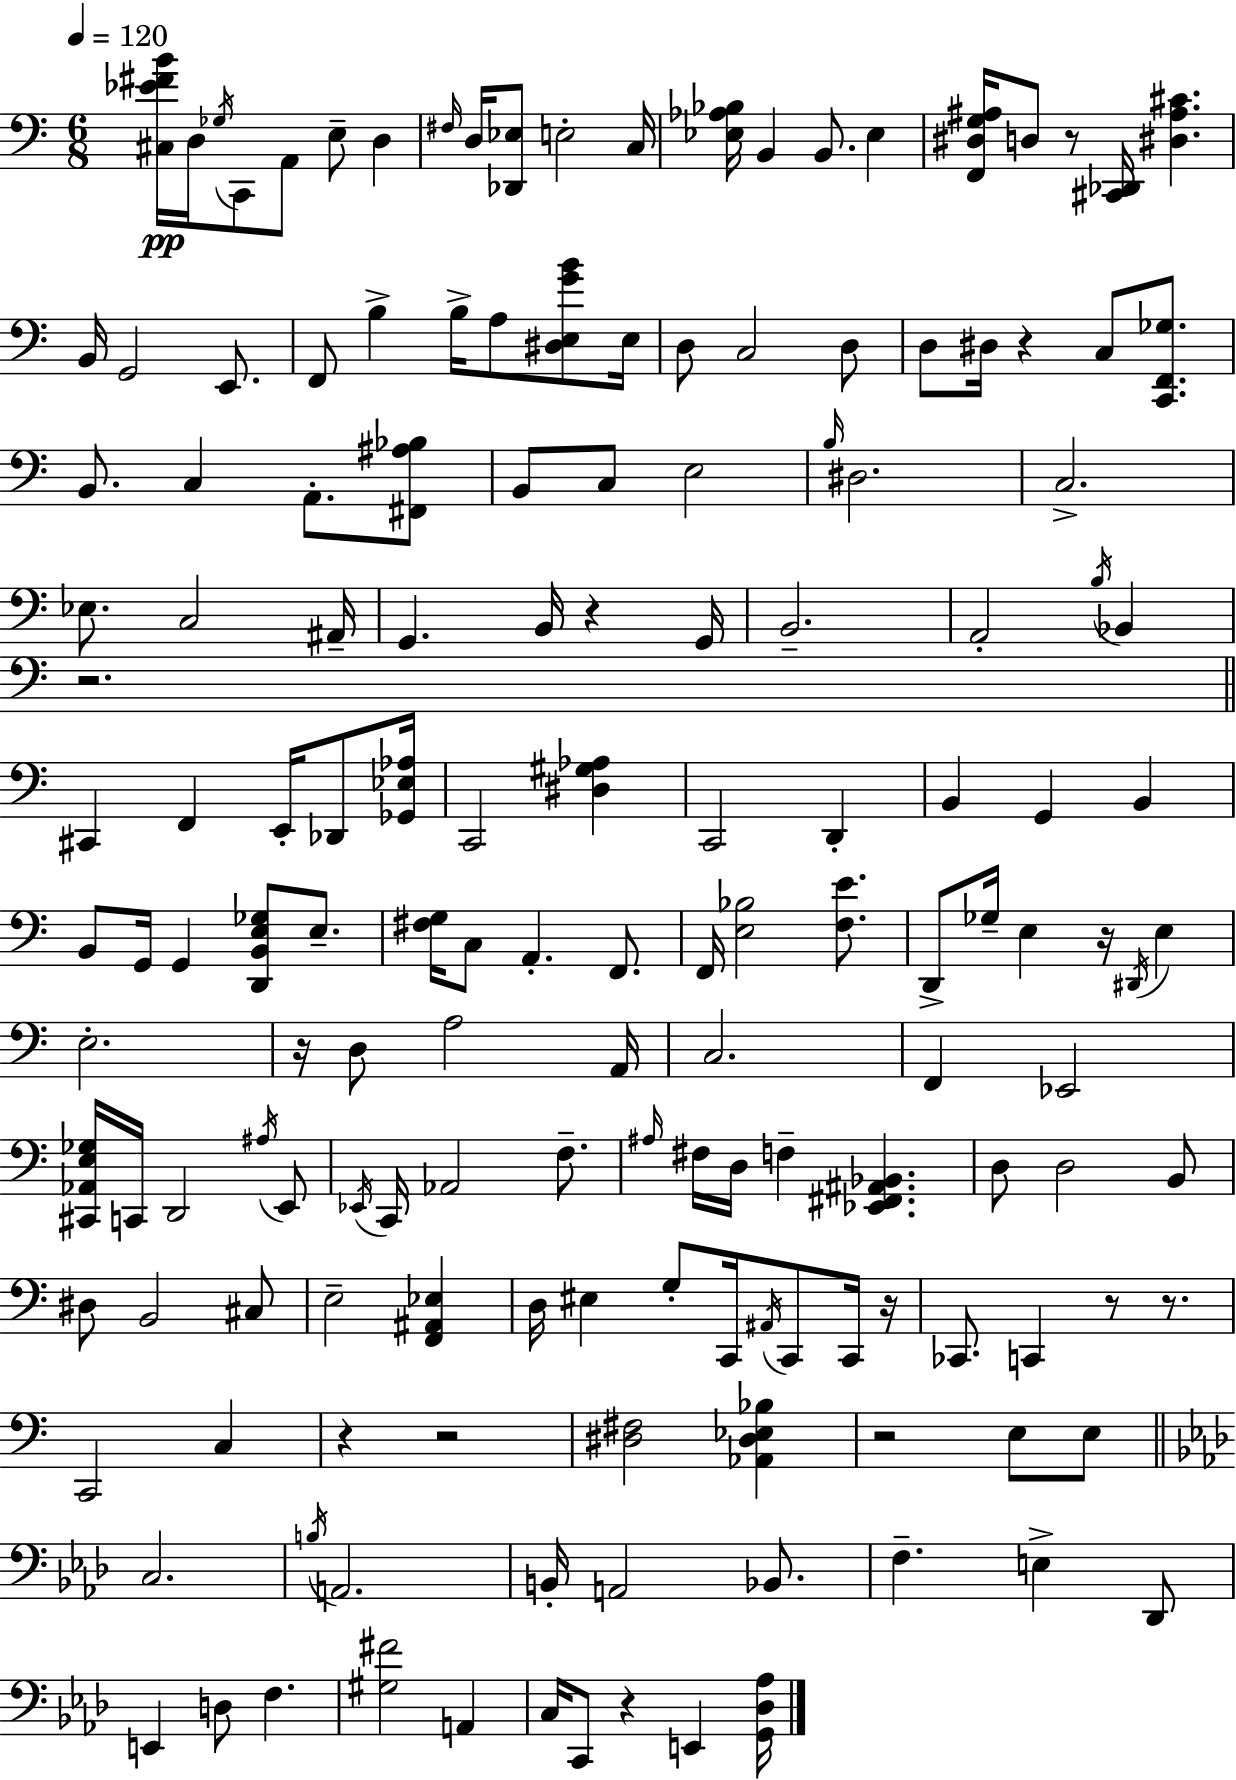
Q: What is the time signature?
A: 6/8